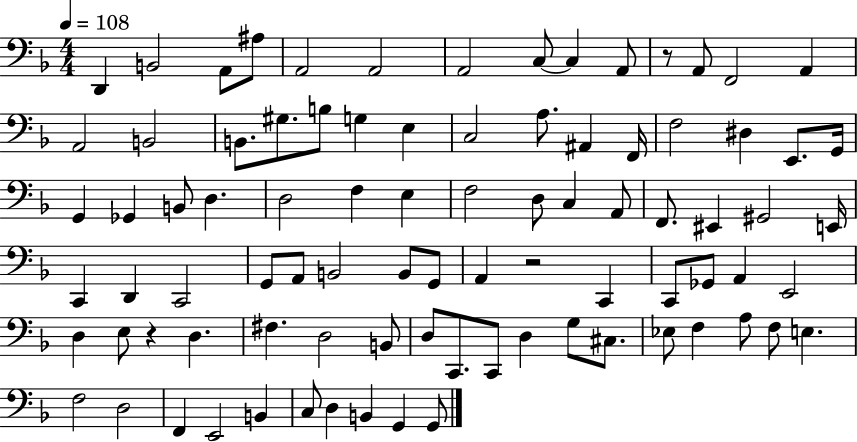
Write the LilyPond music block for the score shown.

{
  \clef bass
  \numericTimeSignature
  \time 4/4
  \key f \major
  \tempo 4 = 108
  d,4 b,2 a,8 ais8 | a,2 a,2 | a,2 c8~ c4 a,8 | r8 a,8 f,2 a,4 | \break a,2 b,2 | b,8. gis8. b8 g4 e4 | c2 a8. ais,4 f,16 | f2 dis4 e,8. g,16 | \break g,4 ges,4 b,8 d4. | d2 f4 e4 | f2 d8 c4 a,8 | f,8. eis,4 gis,2 e,16 | \break c,4 d,4 c,2 | g,8 a,8 b,2 b,8 g,8 | a,4 r2 c,4 | c,8 ges,8 a,4 e,2 | \break d4 e8 r4 d4. | fis4. d2 b,8 | d8 c,8. c,8 d4 g8 cis8. | ees8 f4 a8 f8 e4. | \break f2 d2 | f,4 e,2 b,4 | c8 d4 b,4 g,4 g,8 | \bar "|."
}